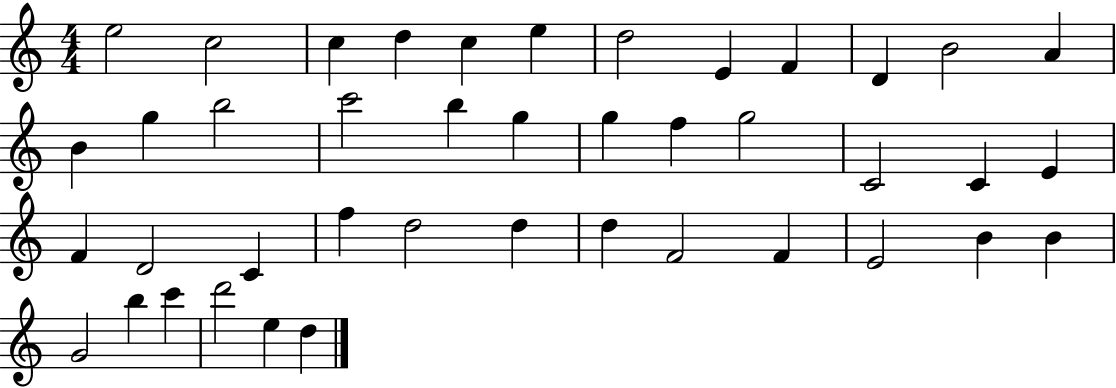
{
  \clef treble
  \numericTimeSignature
  \time 4/4
  \key c \major
  e''2 c''2 | c''4 d''4 c''4 e''4 | d''2 e'4 f'4 | d'4 b'2 a'4 | \break b'4 g''4 b''2 | c'''2 b''4 g''4 | g''4 f''4 g''2 | c'2 c'4 e'4 | \break f'4 d'2 c'4 | f''4 d''2 d''4 | d''4 f'2 f'4 | e'2 b'4 b'4 | \break g'2 b''4 c'''4 | d'''2 e''4 d''4 | \bar "|."
}